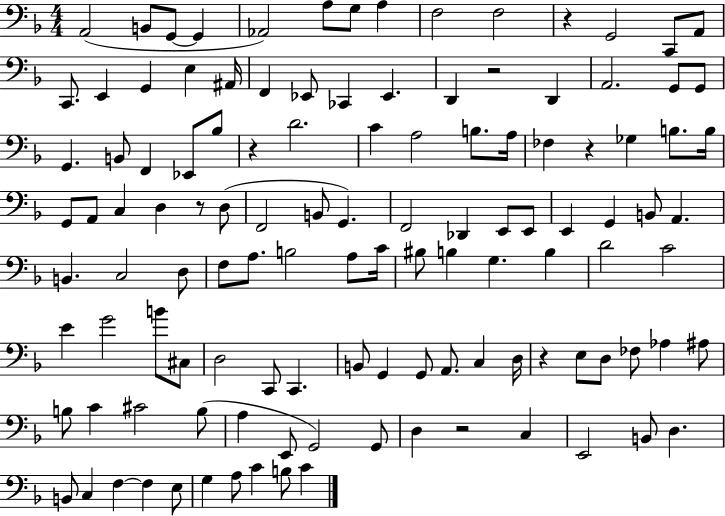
A2/h B2/e G2/e G2/q Ab2/h A3/e G3/e A3/q F3/h F3/h R/q G2/h C2/e A2/e C2/e. E2/q G2/q E3/q A#2/s F2/q Eb2/e Cb2/q Eb2/q. D2/q R/h D2/q A2/h. G2/e G2/e G2/q. B2/e F2/q Eb2/e Bb3/e R/q D4/h. C4/q A3/h B3/e. A3/s Fb3/q R/q Gb3/q B3/e. B3/s G2/e A2/e C3/q D3/q R/e D3/e F2/h B2/e G2/q. F2/h Db2/q E2/e E2/e E2/q G2/q B2/e A2/q. B2/q. C3/h D3/e F3/e A3/e. B3/h A3/e C4/s B#3/e B3/q G3/q. B3/q D4/h C4/h E4/q G4/h B4/e C#3/e D3/h C2/e C2/q. B2/e G2/q G2/e A2/e. C3/q D3/s R/q E3/e D3/e Fb3/e Ab3/q A#3/e B3/e C4/q C#4/h B3/e A3/q E2/e G2/h G2/e D3/q R/h C3/q E2/h B2/e D3/q. B2/e C3/q F3/q F3/q E3/e G3/q A3/e C4/q B3/e C4/q